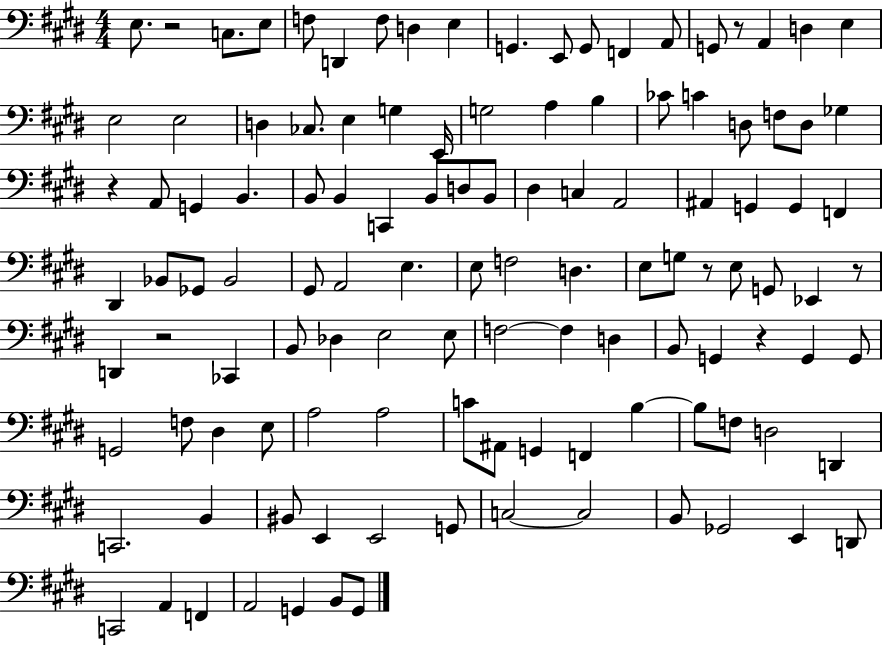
{
  \clef bass
  \numericTimeSignature
  \time 4/4
  \key e \major
  e8. r2 c8. e8 | f8 d,4 f8 d4 e4 | g,4. e,8 g,8 f,4 a,8 | g,8 r8 a,4 d4 e4 | \break e2 e2 | d4 ces8. e4 g4 e,16 | g2 a4 b4 | ces'8 c'4 d8 f8 d8 ges4 | \break r4 a,8 g,4 b,4. | b,8 b,4 c,4 b,8 d8 b,8 | dis4 c4 a,2 | ais,4 g,4 g,4 f,4 | \break dis,4 bes,8 ges,8 bes,2 | gis,8 a,2 e4. | e8 f2 d4. | e8 g8 r8 e8 g,8 ees,4 r8 | \break d,4 r2 ces,4 | b,8 des4 e2 e8 | f2~ f4 d4 | b,8 g,4 r4 g,4 g,8 | \break g,2 f8 dis4 e8 | a2 a2 | c'8 ais,8 g,4 f,4 b4~ | b8 f8 d2 d,4 | \break c,2. b,4 | bis,8 e,4 e,2 g,8 | c2~ c2 | b,8 ges,2 e,4 d,8 | \break c,2 a,4 f,4 | a,2 g,4 b,8 g,8 | \bar "|."
}